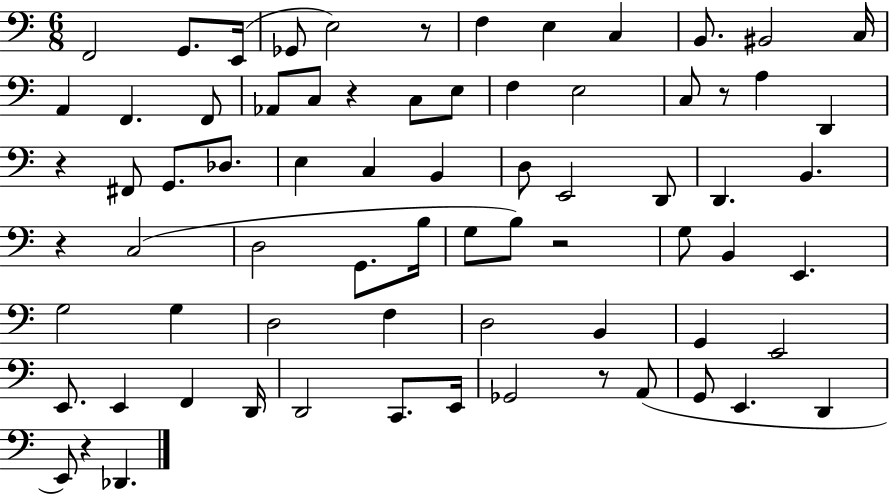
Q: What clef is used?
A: bass